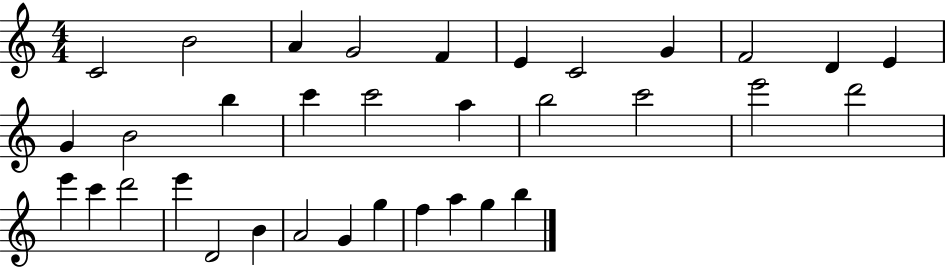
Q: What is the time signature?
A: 4/4